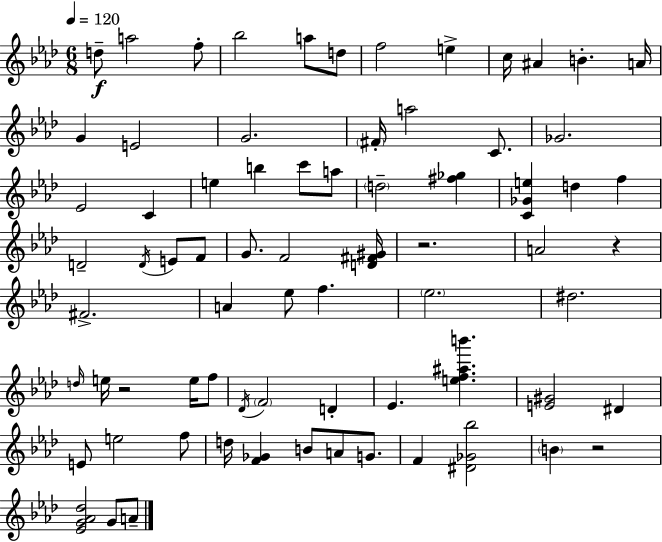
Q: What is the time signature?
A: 6/8